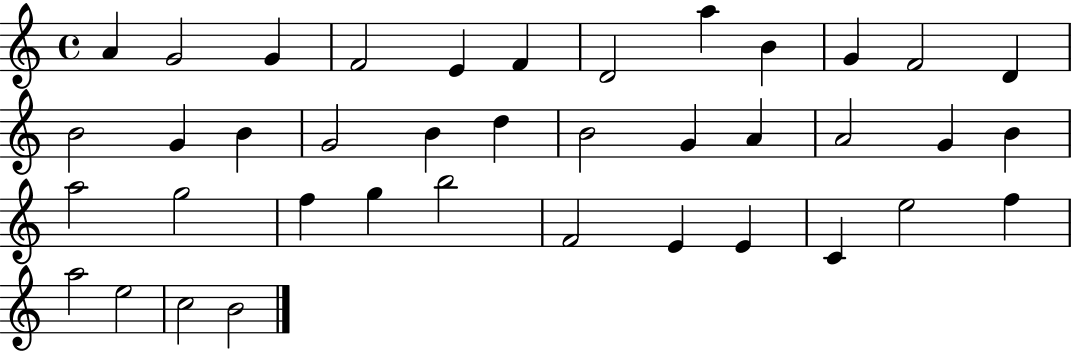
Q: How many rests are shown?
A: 0